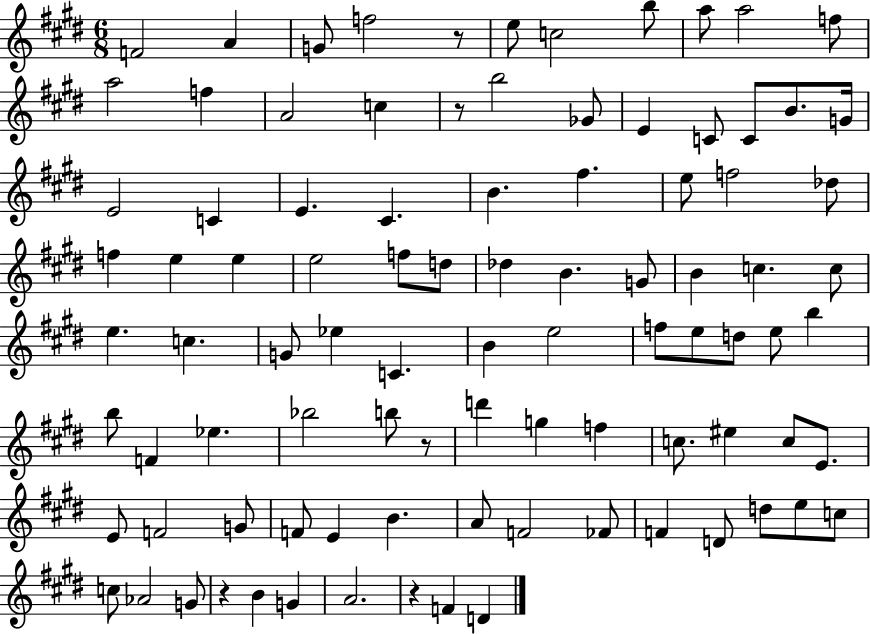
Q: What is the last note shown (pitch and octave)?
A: D4